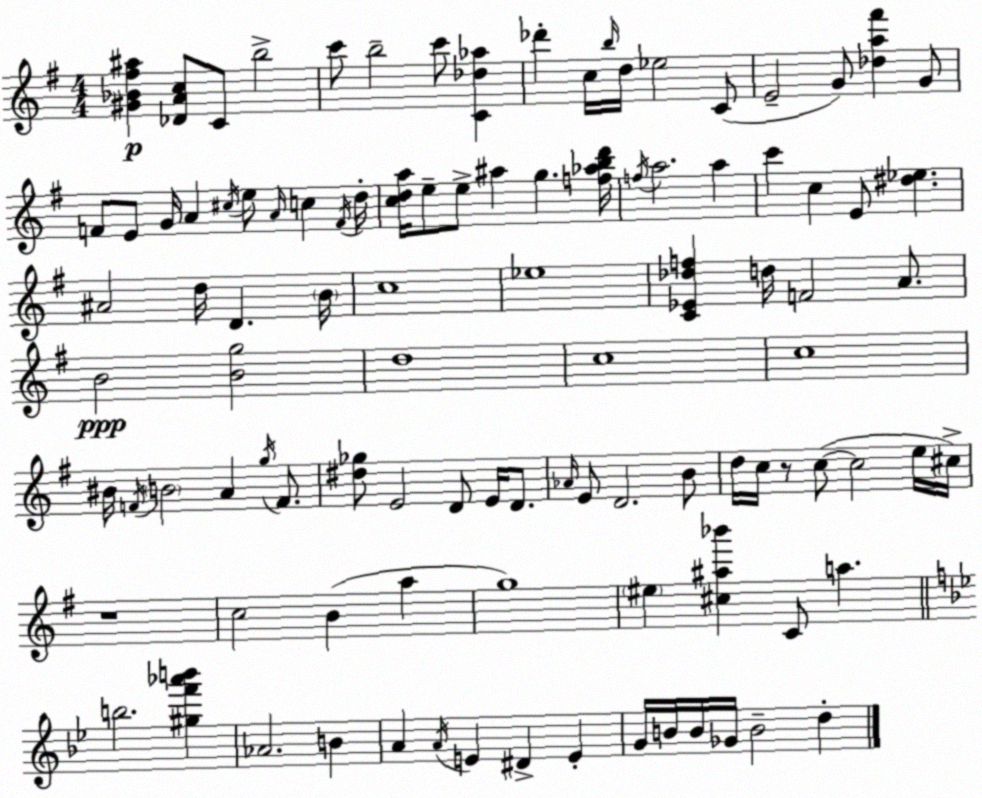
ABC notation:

X:1
T:
M:4/4
L:1/8
K:G
!p![^G_Bf^a]2 [_D=Ac] C !accent!=b4 | c' !tenuto!b4 c' [C_d_a]2 | ._d'2 c/2 {b/2} =d/2 _e4 (C | !tenuto!E4 G) [_daf']2 G |
=F E G/2 A2 {/^c/2} e {A/2} =c2 {/=F/2} .d/2 | [cda]/2 !tenuto!e !accent!e ^a2 g3 [=f_abd']/2 | {/=f/2} a6 a2 | c'2 c2 E [^d_e]3 |
^A4 d/2 D3 B/2 | c8 | _e8 | [C_E_d=f]2 =d/2 =F4 A3/2 |
!ppp!B4 [Bg]4 | d8 | c8 | c8 |
^B/2 {/=F/2} =B4 A2 {/g/2} =F3/2 | [^d_g] E4 =D E/2 =D3/2 | {_A/2} E D6 B | d/2 c/2 z (c- c4 e/2 !accent!^c/2) |
z8 | c4 (B2 a2 | g8) | ^e2 [^c^a_b']2 =C =a3 ||
K:Gm
=b6 [^gf'_a'=b']2 | _A6 =B2 | A2 {/A/2} =E2 !accent!^D2 .=E2 | G/2 =B/2 =B/2 _G/2 !tenuto!=B4 .d2 |]